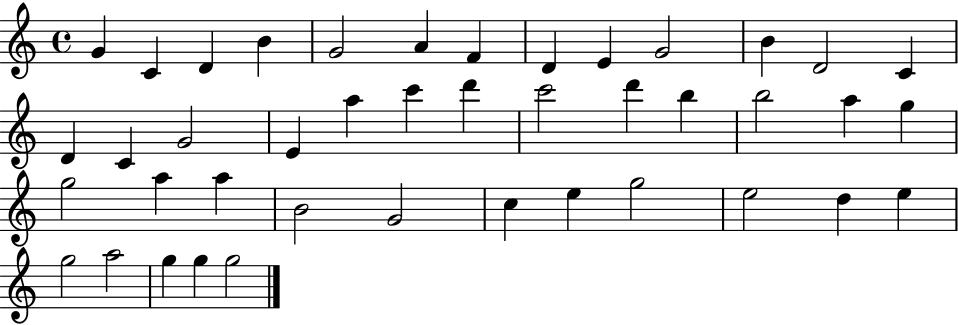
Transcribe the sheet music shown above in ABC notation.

X:1
T:
M:C
L:1/8
K:C
G2 C2 D2 B2 | G4 A2 F2 | D2 E2 G4 | B2 D4 C2 |
D2 C2 G4 | E2 a2 c'2 d'2 | c'4 d'2 b2 | b4 a2 g2 |
g4 a2 a2 | B4 G4 | c2 e2 g4 | e4 d2 e2 |
g4 a4 | g2 g2 g4 |]